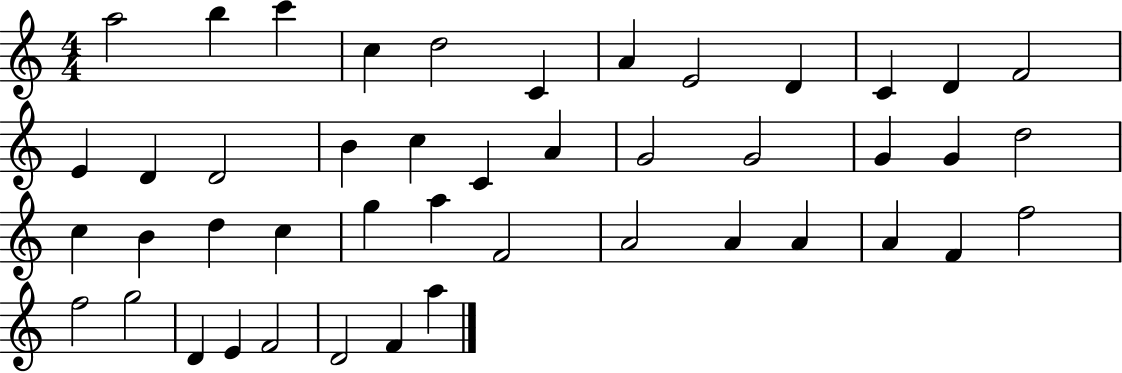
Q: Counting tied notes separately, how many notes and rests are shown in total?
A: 45